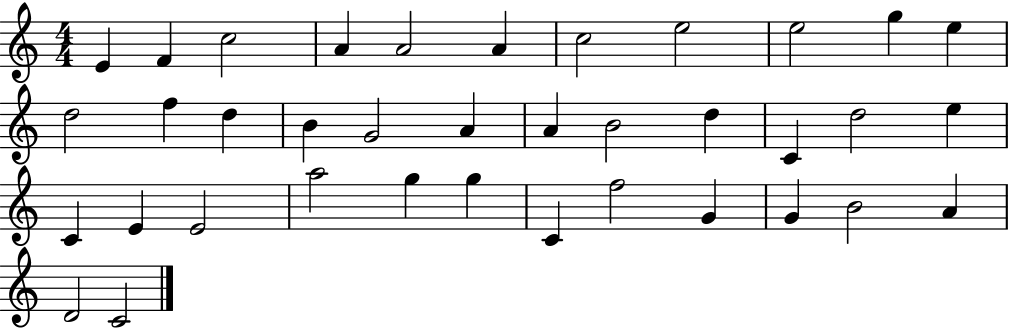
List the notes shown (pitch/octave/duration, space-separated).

E4/q F4/q C5/h A4/q A4/h A4/q C5/h E5/h E5/h G5/q E5/q D5/h F5/q D5/q B4/q G4/h A4/q A4/q B4/h D5/q C4/q D5/h E5/q C4/q E4/q E4/h A5/h G5/q G5/q C4/q F5/h G4/q G4/q B4/h A4/q D4/h C4/h